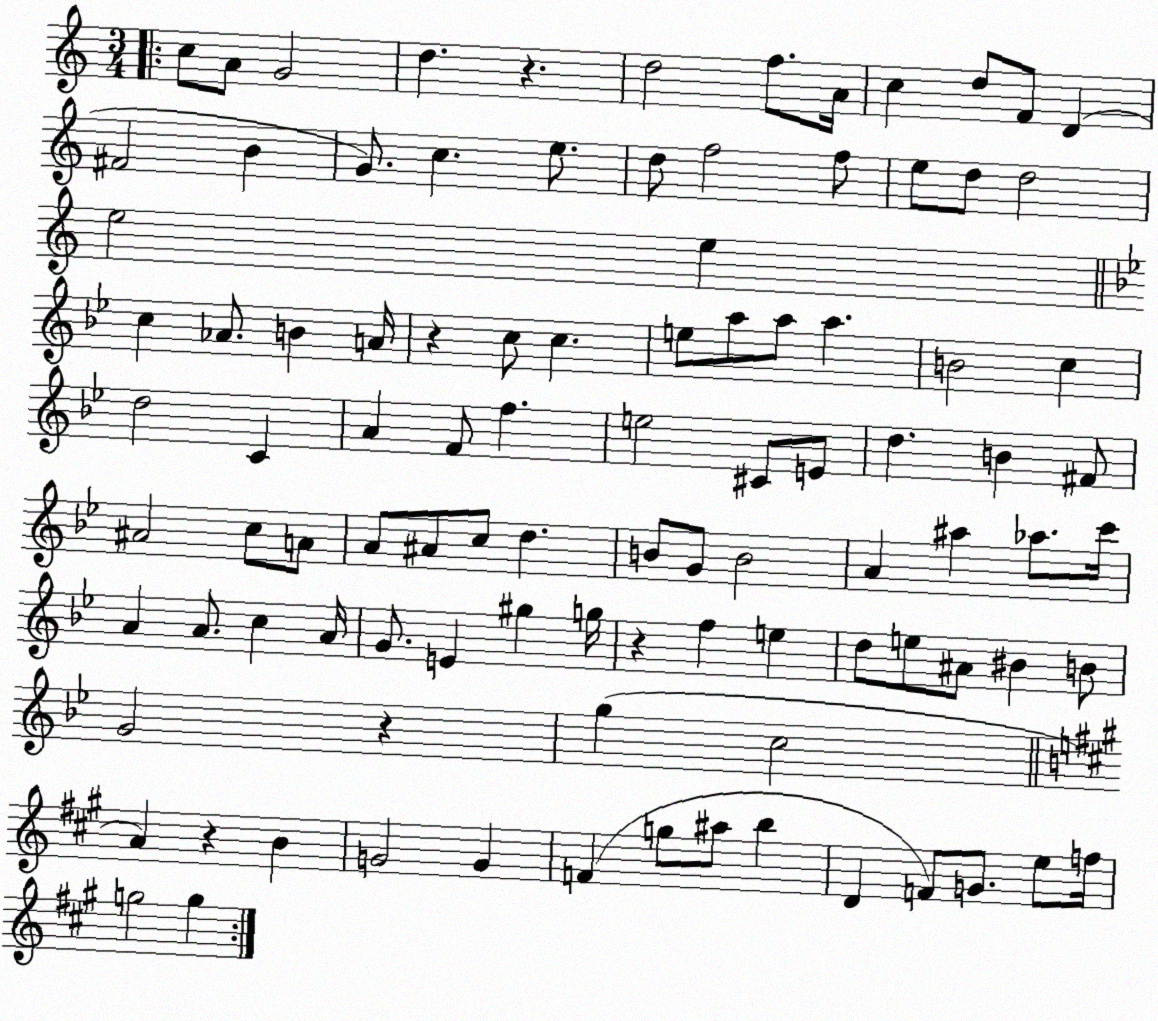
X:1
T:
M:3/4
L:1/8
K:C
|: c A G4 | d3 z3 | d4 f3/2 A/2 | c2 d F (D2 |
^F4 B2 | G3/2) c3 e3/2 | d f4 f | e d d4 |
e4 e2 ||
K:Gm
c2 _A3/2 =B2 =A/2 | z2 c c3 | =e a a a3 | =B4 c2 |
d4 C2 | A2 F f3 | =e4 ^C =E | d3 =B2 ^F |
^A4 c =A | A ^A c d3 | =B G =B4 | A2 ^a2 _a3/2 c'/2 |
A2 A3/2 c2 A/2 | G3/2 =E2 ^g2 =g/2 | z2 f2 =e2 | d =e ^A ^B2 =B |
G4 z2 | (g2 c4 ||
K:A
A2) z2 B2 | =G4 =G2 | (=F2 =g ^a b2 | D2 =F) =G3/2 e =f/2 |
=g4 =g2 :|